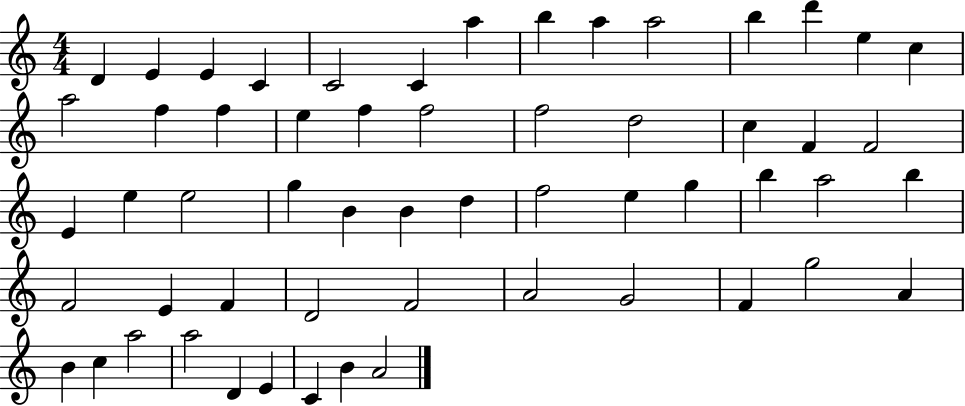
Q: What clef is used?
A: treble